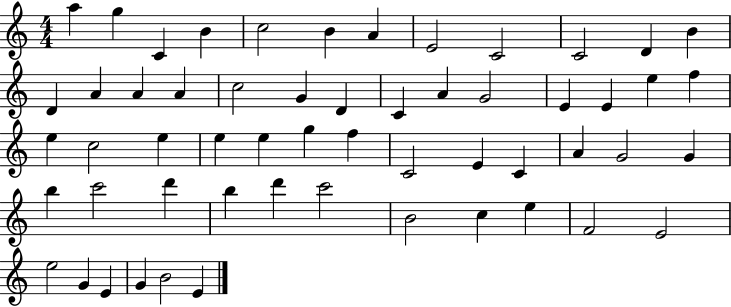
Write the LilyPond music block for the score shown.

{
  \clef treble
  \numericTimeSignature
  \time 4/4
  \key c \major
  a''4 g''4 c'4 b'4 | c''2 b'4 a'4 | e'2 c'2 | c'2 d'4 b'4 | \break d'4 a'4 a'4 a'4 | c''2 g'4 d'4 | c'4 a'4 g'2 | e'4 e'4 e''4 f''4 | \break e''4 c''2 e''4 | e''4 e''4 g''4 f''4 | c'2 e'4 c'4 | a'4 g'2 g'4 | \break b''4 c'''2 d'''4 | b''4 d'''4 c'''2 | b'2 c''4 e''4 | f'2 e'2 | \break e''2 g'4 e'4 | g'4 b'2 e'4 | \bar "|."
}